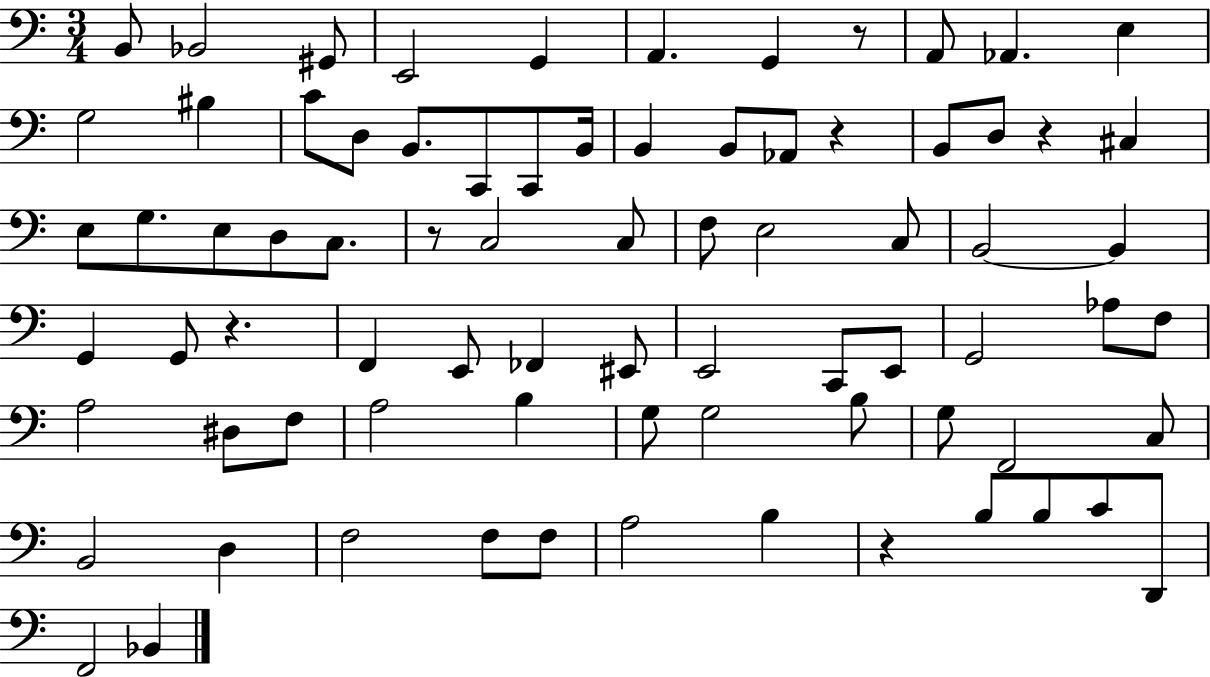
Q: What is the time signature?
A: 3/4